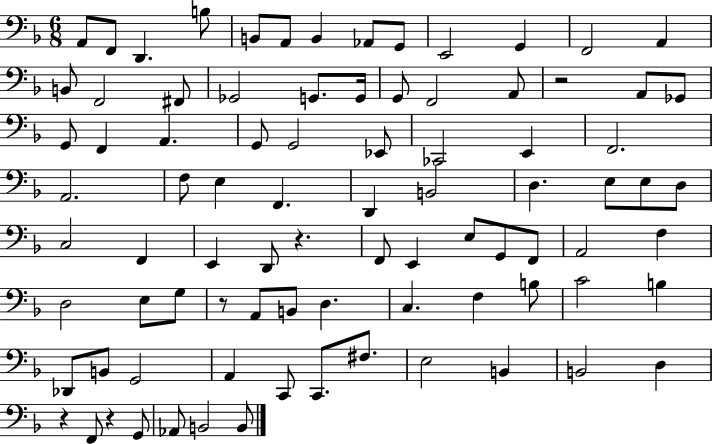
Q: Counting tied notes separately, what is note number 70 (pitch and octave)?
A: C2